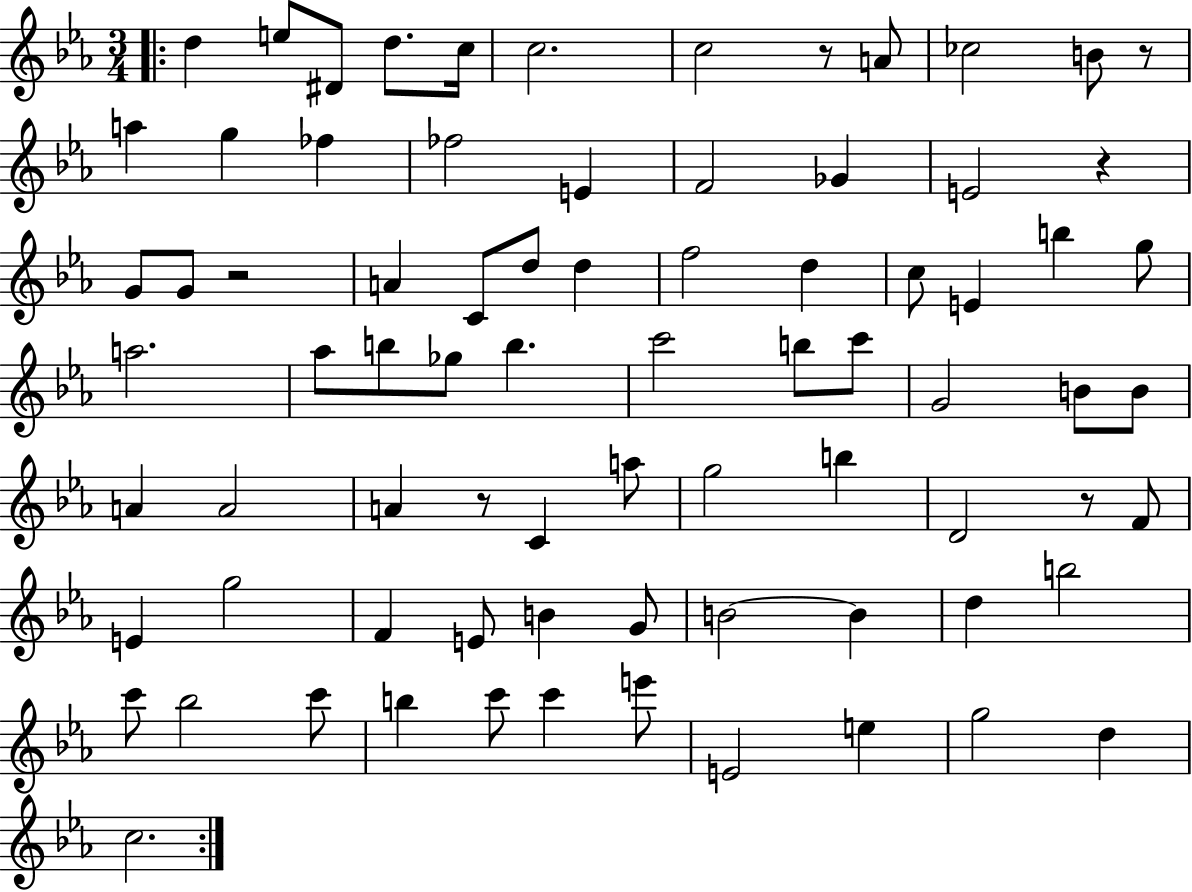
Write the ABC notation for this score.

X:1
T:
M:3/4
L:1/8
K:Eb
|: d2 =e ^D =d3/2 c/2 | c6 | c4 z =A | _c4 =B z |
=a2 g2 _f2 | _f4 =E2 | F4 _G2 | =E4 z2 |
G G z4 | =A2 C d d2 | f4 d2 | c =E2 =b2 g |
=a6 | a =b _g =b3 | c'4 =b c' | G4 =B =B |
=A2 =A4 | =A2 z C2 =a | g4 =b2 | D4 z F |
=E2 g4 | F2 =E =B2 G | =B4- =B2 | d2 =b4 |
c' b4 c' | =b2 c' c'2 =e' | =E4 =e2 | g4 d2 |
c6 :|